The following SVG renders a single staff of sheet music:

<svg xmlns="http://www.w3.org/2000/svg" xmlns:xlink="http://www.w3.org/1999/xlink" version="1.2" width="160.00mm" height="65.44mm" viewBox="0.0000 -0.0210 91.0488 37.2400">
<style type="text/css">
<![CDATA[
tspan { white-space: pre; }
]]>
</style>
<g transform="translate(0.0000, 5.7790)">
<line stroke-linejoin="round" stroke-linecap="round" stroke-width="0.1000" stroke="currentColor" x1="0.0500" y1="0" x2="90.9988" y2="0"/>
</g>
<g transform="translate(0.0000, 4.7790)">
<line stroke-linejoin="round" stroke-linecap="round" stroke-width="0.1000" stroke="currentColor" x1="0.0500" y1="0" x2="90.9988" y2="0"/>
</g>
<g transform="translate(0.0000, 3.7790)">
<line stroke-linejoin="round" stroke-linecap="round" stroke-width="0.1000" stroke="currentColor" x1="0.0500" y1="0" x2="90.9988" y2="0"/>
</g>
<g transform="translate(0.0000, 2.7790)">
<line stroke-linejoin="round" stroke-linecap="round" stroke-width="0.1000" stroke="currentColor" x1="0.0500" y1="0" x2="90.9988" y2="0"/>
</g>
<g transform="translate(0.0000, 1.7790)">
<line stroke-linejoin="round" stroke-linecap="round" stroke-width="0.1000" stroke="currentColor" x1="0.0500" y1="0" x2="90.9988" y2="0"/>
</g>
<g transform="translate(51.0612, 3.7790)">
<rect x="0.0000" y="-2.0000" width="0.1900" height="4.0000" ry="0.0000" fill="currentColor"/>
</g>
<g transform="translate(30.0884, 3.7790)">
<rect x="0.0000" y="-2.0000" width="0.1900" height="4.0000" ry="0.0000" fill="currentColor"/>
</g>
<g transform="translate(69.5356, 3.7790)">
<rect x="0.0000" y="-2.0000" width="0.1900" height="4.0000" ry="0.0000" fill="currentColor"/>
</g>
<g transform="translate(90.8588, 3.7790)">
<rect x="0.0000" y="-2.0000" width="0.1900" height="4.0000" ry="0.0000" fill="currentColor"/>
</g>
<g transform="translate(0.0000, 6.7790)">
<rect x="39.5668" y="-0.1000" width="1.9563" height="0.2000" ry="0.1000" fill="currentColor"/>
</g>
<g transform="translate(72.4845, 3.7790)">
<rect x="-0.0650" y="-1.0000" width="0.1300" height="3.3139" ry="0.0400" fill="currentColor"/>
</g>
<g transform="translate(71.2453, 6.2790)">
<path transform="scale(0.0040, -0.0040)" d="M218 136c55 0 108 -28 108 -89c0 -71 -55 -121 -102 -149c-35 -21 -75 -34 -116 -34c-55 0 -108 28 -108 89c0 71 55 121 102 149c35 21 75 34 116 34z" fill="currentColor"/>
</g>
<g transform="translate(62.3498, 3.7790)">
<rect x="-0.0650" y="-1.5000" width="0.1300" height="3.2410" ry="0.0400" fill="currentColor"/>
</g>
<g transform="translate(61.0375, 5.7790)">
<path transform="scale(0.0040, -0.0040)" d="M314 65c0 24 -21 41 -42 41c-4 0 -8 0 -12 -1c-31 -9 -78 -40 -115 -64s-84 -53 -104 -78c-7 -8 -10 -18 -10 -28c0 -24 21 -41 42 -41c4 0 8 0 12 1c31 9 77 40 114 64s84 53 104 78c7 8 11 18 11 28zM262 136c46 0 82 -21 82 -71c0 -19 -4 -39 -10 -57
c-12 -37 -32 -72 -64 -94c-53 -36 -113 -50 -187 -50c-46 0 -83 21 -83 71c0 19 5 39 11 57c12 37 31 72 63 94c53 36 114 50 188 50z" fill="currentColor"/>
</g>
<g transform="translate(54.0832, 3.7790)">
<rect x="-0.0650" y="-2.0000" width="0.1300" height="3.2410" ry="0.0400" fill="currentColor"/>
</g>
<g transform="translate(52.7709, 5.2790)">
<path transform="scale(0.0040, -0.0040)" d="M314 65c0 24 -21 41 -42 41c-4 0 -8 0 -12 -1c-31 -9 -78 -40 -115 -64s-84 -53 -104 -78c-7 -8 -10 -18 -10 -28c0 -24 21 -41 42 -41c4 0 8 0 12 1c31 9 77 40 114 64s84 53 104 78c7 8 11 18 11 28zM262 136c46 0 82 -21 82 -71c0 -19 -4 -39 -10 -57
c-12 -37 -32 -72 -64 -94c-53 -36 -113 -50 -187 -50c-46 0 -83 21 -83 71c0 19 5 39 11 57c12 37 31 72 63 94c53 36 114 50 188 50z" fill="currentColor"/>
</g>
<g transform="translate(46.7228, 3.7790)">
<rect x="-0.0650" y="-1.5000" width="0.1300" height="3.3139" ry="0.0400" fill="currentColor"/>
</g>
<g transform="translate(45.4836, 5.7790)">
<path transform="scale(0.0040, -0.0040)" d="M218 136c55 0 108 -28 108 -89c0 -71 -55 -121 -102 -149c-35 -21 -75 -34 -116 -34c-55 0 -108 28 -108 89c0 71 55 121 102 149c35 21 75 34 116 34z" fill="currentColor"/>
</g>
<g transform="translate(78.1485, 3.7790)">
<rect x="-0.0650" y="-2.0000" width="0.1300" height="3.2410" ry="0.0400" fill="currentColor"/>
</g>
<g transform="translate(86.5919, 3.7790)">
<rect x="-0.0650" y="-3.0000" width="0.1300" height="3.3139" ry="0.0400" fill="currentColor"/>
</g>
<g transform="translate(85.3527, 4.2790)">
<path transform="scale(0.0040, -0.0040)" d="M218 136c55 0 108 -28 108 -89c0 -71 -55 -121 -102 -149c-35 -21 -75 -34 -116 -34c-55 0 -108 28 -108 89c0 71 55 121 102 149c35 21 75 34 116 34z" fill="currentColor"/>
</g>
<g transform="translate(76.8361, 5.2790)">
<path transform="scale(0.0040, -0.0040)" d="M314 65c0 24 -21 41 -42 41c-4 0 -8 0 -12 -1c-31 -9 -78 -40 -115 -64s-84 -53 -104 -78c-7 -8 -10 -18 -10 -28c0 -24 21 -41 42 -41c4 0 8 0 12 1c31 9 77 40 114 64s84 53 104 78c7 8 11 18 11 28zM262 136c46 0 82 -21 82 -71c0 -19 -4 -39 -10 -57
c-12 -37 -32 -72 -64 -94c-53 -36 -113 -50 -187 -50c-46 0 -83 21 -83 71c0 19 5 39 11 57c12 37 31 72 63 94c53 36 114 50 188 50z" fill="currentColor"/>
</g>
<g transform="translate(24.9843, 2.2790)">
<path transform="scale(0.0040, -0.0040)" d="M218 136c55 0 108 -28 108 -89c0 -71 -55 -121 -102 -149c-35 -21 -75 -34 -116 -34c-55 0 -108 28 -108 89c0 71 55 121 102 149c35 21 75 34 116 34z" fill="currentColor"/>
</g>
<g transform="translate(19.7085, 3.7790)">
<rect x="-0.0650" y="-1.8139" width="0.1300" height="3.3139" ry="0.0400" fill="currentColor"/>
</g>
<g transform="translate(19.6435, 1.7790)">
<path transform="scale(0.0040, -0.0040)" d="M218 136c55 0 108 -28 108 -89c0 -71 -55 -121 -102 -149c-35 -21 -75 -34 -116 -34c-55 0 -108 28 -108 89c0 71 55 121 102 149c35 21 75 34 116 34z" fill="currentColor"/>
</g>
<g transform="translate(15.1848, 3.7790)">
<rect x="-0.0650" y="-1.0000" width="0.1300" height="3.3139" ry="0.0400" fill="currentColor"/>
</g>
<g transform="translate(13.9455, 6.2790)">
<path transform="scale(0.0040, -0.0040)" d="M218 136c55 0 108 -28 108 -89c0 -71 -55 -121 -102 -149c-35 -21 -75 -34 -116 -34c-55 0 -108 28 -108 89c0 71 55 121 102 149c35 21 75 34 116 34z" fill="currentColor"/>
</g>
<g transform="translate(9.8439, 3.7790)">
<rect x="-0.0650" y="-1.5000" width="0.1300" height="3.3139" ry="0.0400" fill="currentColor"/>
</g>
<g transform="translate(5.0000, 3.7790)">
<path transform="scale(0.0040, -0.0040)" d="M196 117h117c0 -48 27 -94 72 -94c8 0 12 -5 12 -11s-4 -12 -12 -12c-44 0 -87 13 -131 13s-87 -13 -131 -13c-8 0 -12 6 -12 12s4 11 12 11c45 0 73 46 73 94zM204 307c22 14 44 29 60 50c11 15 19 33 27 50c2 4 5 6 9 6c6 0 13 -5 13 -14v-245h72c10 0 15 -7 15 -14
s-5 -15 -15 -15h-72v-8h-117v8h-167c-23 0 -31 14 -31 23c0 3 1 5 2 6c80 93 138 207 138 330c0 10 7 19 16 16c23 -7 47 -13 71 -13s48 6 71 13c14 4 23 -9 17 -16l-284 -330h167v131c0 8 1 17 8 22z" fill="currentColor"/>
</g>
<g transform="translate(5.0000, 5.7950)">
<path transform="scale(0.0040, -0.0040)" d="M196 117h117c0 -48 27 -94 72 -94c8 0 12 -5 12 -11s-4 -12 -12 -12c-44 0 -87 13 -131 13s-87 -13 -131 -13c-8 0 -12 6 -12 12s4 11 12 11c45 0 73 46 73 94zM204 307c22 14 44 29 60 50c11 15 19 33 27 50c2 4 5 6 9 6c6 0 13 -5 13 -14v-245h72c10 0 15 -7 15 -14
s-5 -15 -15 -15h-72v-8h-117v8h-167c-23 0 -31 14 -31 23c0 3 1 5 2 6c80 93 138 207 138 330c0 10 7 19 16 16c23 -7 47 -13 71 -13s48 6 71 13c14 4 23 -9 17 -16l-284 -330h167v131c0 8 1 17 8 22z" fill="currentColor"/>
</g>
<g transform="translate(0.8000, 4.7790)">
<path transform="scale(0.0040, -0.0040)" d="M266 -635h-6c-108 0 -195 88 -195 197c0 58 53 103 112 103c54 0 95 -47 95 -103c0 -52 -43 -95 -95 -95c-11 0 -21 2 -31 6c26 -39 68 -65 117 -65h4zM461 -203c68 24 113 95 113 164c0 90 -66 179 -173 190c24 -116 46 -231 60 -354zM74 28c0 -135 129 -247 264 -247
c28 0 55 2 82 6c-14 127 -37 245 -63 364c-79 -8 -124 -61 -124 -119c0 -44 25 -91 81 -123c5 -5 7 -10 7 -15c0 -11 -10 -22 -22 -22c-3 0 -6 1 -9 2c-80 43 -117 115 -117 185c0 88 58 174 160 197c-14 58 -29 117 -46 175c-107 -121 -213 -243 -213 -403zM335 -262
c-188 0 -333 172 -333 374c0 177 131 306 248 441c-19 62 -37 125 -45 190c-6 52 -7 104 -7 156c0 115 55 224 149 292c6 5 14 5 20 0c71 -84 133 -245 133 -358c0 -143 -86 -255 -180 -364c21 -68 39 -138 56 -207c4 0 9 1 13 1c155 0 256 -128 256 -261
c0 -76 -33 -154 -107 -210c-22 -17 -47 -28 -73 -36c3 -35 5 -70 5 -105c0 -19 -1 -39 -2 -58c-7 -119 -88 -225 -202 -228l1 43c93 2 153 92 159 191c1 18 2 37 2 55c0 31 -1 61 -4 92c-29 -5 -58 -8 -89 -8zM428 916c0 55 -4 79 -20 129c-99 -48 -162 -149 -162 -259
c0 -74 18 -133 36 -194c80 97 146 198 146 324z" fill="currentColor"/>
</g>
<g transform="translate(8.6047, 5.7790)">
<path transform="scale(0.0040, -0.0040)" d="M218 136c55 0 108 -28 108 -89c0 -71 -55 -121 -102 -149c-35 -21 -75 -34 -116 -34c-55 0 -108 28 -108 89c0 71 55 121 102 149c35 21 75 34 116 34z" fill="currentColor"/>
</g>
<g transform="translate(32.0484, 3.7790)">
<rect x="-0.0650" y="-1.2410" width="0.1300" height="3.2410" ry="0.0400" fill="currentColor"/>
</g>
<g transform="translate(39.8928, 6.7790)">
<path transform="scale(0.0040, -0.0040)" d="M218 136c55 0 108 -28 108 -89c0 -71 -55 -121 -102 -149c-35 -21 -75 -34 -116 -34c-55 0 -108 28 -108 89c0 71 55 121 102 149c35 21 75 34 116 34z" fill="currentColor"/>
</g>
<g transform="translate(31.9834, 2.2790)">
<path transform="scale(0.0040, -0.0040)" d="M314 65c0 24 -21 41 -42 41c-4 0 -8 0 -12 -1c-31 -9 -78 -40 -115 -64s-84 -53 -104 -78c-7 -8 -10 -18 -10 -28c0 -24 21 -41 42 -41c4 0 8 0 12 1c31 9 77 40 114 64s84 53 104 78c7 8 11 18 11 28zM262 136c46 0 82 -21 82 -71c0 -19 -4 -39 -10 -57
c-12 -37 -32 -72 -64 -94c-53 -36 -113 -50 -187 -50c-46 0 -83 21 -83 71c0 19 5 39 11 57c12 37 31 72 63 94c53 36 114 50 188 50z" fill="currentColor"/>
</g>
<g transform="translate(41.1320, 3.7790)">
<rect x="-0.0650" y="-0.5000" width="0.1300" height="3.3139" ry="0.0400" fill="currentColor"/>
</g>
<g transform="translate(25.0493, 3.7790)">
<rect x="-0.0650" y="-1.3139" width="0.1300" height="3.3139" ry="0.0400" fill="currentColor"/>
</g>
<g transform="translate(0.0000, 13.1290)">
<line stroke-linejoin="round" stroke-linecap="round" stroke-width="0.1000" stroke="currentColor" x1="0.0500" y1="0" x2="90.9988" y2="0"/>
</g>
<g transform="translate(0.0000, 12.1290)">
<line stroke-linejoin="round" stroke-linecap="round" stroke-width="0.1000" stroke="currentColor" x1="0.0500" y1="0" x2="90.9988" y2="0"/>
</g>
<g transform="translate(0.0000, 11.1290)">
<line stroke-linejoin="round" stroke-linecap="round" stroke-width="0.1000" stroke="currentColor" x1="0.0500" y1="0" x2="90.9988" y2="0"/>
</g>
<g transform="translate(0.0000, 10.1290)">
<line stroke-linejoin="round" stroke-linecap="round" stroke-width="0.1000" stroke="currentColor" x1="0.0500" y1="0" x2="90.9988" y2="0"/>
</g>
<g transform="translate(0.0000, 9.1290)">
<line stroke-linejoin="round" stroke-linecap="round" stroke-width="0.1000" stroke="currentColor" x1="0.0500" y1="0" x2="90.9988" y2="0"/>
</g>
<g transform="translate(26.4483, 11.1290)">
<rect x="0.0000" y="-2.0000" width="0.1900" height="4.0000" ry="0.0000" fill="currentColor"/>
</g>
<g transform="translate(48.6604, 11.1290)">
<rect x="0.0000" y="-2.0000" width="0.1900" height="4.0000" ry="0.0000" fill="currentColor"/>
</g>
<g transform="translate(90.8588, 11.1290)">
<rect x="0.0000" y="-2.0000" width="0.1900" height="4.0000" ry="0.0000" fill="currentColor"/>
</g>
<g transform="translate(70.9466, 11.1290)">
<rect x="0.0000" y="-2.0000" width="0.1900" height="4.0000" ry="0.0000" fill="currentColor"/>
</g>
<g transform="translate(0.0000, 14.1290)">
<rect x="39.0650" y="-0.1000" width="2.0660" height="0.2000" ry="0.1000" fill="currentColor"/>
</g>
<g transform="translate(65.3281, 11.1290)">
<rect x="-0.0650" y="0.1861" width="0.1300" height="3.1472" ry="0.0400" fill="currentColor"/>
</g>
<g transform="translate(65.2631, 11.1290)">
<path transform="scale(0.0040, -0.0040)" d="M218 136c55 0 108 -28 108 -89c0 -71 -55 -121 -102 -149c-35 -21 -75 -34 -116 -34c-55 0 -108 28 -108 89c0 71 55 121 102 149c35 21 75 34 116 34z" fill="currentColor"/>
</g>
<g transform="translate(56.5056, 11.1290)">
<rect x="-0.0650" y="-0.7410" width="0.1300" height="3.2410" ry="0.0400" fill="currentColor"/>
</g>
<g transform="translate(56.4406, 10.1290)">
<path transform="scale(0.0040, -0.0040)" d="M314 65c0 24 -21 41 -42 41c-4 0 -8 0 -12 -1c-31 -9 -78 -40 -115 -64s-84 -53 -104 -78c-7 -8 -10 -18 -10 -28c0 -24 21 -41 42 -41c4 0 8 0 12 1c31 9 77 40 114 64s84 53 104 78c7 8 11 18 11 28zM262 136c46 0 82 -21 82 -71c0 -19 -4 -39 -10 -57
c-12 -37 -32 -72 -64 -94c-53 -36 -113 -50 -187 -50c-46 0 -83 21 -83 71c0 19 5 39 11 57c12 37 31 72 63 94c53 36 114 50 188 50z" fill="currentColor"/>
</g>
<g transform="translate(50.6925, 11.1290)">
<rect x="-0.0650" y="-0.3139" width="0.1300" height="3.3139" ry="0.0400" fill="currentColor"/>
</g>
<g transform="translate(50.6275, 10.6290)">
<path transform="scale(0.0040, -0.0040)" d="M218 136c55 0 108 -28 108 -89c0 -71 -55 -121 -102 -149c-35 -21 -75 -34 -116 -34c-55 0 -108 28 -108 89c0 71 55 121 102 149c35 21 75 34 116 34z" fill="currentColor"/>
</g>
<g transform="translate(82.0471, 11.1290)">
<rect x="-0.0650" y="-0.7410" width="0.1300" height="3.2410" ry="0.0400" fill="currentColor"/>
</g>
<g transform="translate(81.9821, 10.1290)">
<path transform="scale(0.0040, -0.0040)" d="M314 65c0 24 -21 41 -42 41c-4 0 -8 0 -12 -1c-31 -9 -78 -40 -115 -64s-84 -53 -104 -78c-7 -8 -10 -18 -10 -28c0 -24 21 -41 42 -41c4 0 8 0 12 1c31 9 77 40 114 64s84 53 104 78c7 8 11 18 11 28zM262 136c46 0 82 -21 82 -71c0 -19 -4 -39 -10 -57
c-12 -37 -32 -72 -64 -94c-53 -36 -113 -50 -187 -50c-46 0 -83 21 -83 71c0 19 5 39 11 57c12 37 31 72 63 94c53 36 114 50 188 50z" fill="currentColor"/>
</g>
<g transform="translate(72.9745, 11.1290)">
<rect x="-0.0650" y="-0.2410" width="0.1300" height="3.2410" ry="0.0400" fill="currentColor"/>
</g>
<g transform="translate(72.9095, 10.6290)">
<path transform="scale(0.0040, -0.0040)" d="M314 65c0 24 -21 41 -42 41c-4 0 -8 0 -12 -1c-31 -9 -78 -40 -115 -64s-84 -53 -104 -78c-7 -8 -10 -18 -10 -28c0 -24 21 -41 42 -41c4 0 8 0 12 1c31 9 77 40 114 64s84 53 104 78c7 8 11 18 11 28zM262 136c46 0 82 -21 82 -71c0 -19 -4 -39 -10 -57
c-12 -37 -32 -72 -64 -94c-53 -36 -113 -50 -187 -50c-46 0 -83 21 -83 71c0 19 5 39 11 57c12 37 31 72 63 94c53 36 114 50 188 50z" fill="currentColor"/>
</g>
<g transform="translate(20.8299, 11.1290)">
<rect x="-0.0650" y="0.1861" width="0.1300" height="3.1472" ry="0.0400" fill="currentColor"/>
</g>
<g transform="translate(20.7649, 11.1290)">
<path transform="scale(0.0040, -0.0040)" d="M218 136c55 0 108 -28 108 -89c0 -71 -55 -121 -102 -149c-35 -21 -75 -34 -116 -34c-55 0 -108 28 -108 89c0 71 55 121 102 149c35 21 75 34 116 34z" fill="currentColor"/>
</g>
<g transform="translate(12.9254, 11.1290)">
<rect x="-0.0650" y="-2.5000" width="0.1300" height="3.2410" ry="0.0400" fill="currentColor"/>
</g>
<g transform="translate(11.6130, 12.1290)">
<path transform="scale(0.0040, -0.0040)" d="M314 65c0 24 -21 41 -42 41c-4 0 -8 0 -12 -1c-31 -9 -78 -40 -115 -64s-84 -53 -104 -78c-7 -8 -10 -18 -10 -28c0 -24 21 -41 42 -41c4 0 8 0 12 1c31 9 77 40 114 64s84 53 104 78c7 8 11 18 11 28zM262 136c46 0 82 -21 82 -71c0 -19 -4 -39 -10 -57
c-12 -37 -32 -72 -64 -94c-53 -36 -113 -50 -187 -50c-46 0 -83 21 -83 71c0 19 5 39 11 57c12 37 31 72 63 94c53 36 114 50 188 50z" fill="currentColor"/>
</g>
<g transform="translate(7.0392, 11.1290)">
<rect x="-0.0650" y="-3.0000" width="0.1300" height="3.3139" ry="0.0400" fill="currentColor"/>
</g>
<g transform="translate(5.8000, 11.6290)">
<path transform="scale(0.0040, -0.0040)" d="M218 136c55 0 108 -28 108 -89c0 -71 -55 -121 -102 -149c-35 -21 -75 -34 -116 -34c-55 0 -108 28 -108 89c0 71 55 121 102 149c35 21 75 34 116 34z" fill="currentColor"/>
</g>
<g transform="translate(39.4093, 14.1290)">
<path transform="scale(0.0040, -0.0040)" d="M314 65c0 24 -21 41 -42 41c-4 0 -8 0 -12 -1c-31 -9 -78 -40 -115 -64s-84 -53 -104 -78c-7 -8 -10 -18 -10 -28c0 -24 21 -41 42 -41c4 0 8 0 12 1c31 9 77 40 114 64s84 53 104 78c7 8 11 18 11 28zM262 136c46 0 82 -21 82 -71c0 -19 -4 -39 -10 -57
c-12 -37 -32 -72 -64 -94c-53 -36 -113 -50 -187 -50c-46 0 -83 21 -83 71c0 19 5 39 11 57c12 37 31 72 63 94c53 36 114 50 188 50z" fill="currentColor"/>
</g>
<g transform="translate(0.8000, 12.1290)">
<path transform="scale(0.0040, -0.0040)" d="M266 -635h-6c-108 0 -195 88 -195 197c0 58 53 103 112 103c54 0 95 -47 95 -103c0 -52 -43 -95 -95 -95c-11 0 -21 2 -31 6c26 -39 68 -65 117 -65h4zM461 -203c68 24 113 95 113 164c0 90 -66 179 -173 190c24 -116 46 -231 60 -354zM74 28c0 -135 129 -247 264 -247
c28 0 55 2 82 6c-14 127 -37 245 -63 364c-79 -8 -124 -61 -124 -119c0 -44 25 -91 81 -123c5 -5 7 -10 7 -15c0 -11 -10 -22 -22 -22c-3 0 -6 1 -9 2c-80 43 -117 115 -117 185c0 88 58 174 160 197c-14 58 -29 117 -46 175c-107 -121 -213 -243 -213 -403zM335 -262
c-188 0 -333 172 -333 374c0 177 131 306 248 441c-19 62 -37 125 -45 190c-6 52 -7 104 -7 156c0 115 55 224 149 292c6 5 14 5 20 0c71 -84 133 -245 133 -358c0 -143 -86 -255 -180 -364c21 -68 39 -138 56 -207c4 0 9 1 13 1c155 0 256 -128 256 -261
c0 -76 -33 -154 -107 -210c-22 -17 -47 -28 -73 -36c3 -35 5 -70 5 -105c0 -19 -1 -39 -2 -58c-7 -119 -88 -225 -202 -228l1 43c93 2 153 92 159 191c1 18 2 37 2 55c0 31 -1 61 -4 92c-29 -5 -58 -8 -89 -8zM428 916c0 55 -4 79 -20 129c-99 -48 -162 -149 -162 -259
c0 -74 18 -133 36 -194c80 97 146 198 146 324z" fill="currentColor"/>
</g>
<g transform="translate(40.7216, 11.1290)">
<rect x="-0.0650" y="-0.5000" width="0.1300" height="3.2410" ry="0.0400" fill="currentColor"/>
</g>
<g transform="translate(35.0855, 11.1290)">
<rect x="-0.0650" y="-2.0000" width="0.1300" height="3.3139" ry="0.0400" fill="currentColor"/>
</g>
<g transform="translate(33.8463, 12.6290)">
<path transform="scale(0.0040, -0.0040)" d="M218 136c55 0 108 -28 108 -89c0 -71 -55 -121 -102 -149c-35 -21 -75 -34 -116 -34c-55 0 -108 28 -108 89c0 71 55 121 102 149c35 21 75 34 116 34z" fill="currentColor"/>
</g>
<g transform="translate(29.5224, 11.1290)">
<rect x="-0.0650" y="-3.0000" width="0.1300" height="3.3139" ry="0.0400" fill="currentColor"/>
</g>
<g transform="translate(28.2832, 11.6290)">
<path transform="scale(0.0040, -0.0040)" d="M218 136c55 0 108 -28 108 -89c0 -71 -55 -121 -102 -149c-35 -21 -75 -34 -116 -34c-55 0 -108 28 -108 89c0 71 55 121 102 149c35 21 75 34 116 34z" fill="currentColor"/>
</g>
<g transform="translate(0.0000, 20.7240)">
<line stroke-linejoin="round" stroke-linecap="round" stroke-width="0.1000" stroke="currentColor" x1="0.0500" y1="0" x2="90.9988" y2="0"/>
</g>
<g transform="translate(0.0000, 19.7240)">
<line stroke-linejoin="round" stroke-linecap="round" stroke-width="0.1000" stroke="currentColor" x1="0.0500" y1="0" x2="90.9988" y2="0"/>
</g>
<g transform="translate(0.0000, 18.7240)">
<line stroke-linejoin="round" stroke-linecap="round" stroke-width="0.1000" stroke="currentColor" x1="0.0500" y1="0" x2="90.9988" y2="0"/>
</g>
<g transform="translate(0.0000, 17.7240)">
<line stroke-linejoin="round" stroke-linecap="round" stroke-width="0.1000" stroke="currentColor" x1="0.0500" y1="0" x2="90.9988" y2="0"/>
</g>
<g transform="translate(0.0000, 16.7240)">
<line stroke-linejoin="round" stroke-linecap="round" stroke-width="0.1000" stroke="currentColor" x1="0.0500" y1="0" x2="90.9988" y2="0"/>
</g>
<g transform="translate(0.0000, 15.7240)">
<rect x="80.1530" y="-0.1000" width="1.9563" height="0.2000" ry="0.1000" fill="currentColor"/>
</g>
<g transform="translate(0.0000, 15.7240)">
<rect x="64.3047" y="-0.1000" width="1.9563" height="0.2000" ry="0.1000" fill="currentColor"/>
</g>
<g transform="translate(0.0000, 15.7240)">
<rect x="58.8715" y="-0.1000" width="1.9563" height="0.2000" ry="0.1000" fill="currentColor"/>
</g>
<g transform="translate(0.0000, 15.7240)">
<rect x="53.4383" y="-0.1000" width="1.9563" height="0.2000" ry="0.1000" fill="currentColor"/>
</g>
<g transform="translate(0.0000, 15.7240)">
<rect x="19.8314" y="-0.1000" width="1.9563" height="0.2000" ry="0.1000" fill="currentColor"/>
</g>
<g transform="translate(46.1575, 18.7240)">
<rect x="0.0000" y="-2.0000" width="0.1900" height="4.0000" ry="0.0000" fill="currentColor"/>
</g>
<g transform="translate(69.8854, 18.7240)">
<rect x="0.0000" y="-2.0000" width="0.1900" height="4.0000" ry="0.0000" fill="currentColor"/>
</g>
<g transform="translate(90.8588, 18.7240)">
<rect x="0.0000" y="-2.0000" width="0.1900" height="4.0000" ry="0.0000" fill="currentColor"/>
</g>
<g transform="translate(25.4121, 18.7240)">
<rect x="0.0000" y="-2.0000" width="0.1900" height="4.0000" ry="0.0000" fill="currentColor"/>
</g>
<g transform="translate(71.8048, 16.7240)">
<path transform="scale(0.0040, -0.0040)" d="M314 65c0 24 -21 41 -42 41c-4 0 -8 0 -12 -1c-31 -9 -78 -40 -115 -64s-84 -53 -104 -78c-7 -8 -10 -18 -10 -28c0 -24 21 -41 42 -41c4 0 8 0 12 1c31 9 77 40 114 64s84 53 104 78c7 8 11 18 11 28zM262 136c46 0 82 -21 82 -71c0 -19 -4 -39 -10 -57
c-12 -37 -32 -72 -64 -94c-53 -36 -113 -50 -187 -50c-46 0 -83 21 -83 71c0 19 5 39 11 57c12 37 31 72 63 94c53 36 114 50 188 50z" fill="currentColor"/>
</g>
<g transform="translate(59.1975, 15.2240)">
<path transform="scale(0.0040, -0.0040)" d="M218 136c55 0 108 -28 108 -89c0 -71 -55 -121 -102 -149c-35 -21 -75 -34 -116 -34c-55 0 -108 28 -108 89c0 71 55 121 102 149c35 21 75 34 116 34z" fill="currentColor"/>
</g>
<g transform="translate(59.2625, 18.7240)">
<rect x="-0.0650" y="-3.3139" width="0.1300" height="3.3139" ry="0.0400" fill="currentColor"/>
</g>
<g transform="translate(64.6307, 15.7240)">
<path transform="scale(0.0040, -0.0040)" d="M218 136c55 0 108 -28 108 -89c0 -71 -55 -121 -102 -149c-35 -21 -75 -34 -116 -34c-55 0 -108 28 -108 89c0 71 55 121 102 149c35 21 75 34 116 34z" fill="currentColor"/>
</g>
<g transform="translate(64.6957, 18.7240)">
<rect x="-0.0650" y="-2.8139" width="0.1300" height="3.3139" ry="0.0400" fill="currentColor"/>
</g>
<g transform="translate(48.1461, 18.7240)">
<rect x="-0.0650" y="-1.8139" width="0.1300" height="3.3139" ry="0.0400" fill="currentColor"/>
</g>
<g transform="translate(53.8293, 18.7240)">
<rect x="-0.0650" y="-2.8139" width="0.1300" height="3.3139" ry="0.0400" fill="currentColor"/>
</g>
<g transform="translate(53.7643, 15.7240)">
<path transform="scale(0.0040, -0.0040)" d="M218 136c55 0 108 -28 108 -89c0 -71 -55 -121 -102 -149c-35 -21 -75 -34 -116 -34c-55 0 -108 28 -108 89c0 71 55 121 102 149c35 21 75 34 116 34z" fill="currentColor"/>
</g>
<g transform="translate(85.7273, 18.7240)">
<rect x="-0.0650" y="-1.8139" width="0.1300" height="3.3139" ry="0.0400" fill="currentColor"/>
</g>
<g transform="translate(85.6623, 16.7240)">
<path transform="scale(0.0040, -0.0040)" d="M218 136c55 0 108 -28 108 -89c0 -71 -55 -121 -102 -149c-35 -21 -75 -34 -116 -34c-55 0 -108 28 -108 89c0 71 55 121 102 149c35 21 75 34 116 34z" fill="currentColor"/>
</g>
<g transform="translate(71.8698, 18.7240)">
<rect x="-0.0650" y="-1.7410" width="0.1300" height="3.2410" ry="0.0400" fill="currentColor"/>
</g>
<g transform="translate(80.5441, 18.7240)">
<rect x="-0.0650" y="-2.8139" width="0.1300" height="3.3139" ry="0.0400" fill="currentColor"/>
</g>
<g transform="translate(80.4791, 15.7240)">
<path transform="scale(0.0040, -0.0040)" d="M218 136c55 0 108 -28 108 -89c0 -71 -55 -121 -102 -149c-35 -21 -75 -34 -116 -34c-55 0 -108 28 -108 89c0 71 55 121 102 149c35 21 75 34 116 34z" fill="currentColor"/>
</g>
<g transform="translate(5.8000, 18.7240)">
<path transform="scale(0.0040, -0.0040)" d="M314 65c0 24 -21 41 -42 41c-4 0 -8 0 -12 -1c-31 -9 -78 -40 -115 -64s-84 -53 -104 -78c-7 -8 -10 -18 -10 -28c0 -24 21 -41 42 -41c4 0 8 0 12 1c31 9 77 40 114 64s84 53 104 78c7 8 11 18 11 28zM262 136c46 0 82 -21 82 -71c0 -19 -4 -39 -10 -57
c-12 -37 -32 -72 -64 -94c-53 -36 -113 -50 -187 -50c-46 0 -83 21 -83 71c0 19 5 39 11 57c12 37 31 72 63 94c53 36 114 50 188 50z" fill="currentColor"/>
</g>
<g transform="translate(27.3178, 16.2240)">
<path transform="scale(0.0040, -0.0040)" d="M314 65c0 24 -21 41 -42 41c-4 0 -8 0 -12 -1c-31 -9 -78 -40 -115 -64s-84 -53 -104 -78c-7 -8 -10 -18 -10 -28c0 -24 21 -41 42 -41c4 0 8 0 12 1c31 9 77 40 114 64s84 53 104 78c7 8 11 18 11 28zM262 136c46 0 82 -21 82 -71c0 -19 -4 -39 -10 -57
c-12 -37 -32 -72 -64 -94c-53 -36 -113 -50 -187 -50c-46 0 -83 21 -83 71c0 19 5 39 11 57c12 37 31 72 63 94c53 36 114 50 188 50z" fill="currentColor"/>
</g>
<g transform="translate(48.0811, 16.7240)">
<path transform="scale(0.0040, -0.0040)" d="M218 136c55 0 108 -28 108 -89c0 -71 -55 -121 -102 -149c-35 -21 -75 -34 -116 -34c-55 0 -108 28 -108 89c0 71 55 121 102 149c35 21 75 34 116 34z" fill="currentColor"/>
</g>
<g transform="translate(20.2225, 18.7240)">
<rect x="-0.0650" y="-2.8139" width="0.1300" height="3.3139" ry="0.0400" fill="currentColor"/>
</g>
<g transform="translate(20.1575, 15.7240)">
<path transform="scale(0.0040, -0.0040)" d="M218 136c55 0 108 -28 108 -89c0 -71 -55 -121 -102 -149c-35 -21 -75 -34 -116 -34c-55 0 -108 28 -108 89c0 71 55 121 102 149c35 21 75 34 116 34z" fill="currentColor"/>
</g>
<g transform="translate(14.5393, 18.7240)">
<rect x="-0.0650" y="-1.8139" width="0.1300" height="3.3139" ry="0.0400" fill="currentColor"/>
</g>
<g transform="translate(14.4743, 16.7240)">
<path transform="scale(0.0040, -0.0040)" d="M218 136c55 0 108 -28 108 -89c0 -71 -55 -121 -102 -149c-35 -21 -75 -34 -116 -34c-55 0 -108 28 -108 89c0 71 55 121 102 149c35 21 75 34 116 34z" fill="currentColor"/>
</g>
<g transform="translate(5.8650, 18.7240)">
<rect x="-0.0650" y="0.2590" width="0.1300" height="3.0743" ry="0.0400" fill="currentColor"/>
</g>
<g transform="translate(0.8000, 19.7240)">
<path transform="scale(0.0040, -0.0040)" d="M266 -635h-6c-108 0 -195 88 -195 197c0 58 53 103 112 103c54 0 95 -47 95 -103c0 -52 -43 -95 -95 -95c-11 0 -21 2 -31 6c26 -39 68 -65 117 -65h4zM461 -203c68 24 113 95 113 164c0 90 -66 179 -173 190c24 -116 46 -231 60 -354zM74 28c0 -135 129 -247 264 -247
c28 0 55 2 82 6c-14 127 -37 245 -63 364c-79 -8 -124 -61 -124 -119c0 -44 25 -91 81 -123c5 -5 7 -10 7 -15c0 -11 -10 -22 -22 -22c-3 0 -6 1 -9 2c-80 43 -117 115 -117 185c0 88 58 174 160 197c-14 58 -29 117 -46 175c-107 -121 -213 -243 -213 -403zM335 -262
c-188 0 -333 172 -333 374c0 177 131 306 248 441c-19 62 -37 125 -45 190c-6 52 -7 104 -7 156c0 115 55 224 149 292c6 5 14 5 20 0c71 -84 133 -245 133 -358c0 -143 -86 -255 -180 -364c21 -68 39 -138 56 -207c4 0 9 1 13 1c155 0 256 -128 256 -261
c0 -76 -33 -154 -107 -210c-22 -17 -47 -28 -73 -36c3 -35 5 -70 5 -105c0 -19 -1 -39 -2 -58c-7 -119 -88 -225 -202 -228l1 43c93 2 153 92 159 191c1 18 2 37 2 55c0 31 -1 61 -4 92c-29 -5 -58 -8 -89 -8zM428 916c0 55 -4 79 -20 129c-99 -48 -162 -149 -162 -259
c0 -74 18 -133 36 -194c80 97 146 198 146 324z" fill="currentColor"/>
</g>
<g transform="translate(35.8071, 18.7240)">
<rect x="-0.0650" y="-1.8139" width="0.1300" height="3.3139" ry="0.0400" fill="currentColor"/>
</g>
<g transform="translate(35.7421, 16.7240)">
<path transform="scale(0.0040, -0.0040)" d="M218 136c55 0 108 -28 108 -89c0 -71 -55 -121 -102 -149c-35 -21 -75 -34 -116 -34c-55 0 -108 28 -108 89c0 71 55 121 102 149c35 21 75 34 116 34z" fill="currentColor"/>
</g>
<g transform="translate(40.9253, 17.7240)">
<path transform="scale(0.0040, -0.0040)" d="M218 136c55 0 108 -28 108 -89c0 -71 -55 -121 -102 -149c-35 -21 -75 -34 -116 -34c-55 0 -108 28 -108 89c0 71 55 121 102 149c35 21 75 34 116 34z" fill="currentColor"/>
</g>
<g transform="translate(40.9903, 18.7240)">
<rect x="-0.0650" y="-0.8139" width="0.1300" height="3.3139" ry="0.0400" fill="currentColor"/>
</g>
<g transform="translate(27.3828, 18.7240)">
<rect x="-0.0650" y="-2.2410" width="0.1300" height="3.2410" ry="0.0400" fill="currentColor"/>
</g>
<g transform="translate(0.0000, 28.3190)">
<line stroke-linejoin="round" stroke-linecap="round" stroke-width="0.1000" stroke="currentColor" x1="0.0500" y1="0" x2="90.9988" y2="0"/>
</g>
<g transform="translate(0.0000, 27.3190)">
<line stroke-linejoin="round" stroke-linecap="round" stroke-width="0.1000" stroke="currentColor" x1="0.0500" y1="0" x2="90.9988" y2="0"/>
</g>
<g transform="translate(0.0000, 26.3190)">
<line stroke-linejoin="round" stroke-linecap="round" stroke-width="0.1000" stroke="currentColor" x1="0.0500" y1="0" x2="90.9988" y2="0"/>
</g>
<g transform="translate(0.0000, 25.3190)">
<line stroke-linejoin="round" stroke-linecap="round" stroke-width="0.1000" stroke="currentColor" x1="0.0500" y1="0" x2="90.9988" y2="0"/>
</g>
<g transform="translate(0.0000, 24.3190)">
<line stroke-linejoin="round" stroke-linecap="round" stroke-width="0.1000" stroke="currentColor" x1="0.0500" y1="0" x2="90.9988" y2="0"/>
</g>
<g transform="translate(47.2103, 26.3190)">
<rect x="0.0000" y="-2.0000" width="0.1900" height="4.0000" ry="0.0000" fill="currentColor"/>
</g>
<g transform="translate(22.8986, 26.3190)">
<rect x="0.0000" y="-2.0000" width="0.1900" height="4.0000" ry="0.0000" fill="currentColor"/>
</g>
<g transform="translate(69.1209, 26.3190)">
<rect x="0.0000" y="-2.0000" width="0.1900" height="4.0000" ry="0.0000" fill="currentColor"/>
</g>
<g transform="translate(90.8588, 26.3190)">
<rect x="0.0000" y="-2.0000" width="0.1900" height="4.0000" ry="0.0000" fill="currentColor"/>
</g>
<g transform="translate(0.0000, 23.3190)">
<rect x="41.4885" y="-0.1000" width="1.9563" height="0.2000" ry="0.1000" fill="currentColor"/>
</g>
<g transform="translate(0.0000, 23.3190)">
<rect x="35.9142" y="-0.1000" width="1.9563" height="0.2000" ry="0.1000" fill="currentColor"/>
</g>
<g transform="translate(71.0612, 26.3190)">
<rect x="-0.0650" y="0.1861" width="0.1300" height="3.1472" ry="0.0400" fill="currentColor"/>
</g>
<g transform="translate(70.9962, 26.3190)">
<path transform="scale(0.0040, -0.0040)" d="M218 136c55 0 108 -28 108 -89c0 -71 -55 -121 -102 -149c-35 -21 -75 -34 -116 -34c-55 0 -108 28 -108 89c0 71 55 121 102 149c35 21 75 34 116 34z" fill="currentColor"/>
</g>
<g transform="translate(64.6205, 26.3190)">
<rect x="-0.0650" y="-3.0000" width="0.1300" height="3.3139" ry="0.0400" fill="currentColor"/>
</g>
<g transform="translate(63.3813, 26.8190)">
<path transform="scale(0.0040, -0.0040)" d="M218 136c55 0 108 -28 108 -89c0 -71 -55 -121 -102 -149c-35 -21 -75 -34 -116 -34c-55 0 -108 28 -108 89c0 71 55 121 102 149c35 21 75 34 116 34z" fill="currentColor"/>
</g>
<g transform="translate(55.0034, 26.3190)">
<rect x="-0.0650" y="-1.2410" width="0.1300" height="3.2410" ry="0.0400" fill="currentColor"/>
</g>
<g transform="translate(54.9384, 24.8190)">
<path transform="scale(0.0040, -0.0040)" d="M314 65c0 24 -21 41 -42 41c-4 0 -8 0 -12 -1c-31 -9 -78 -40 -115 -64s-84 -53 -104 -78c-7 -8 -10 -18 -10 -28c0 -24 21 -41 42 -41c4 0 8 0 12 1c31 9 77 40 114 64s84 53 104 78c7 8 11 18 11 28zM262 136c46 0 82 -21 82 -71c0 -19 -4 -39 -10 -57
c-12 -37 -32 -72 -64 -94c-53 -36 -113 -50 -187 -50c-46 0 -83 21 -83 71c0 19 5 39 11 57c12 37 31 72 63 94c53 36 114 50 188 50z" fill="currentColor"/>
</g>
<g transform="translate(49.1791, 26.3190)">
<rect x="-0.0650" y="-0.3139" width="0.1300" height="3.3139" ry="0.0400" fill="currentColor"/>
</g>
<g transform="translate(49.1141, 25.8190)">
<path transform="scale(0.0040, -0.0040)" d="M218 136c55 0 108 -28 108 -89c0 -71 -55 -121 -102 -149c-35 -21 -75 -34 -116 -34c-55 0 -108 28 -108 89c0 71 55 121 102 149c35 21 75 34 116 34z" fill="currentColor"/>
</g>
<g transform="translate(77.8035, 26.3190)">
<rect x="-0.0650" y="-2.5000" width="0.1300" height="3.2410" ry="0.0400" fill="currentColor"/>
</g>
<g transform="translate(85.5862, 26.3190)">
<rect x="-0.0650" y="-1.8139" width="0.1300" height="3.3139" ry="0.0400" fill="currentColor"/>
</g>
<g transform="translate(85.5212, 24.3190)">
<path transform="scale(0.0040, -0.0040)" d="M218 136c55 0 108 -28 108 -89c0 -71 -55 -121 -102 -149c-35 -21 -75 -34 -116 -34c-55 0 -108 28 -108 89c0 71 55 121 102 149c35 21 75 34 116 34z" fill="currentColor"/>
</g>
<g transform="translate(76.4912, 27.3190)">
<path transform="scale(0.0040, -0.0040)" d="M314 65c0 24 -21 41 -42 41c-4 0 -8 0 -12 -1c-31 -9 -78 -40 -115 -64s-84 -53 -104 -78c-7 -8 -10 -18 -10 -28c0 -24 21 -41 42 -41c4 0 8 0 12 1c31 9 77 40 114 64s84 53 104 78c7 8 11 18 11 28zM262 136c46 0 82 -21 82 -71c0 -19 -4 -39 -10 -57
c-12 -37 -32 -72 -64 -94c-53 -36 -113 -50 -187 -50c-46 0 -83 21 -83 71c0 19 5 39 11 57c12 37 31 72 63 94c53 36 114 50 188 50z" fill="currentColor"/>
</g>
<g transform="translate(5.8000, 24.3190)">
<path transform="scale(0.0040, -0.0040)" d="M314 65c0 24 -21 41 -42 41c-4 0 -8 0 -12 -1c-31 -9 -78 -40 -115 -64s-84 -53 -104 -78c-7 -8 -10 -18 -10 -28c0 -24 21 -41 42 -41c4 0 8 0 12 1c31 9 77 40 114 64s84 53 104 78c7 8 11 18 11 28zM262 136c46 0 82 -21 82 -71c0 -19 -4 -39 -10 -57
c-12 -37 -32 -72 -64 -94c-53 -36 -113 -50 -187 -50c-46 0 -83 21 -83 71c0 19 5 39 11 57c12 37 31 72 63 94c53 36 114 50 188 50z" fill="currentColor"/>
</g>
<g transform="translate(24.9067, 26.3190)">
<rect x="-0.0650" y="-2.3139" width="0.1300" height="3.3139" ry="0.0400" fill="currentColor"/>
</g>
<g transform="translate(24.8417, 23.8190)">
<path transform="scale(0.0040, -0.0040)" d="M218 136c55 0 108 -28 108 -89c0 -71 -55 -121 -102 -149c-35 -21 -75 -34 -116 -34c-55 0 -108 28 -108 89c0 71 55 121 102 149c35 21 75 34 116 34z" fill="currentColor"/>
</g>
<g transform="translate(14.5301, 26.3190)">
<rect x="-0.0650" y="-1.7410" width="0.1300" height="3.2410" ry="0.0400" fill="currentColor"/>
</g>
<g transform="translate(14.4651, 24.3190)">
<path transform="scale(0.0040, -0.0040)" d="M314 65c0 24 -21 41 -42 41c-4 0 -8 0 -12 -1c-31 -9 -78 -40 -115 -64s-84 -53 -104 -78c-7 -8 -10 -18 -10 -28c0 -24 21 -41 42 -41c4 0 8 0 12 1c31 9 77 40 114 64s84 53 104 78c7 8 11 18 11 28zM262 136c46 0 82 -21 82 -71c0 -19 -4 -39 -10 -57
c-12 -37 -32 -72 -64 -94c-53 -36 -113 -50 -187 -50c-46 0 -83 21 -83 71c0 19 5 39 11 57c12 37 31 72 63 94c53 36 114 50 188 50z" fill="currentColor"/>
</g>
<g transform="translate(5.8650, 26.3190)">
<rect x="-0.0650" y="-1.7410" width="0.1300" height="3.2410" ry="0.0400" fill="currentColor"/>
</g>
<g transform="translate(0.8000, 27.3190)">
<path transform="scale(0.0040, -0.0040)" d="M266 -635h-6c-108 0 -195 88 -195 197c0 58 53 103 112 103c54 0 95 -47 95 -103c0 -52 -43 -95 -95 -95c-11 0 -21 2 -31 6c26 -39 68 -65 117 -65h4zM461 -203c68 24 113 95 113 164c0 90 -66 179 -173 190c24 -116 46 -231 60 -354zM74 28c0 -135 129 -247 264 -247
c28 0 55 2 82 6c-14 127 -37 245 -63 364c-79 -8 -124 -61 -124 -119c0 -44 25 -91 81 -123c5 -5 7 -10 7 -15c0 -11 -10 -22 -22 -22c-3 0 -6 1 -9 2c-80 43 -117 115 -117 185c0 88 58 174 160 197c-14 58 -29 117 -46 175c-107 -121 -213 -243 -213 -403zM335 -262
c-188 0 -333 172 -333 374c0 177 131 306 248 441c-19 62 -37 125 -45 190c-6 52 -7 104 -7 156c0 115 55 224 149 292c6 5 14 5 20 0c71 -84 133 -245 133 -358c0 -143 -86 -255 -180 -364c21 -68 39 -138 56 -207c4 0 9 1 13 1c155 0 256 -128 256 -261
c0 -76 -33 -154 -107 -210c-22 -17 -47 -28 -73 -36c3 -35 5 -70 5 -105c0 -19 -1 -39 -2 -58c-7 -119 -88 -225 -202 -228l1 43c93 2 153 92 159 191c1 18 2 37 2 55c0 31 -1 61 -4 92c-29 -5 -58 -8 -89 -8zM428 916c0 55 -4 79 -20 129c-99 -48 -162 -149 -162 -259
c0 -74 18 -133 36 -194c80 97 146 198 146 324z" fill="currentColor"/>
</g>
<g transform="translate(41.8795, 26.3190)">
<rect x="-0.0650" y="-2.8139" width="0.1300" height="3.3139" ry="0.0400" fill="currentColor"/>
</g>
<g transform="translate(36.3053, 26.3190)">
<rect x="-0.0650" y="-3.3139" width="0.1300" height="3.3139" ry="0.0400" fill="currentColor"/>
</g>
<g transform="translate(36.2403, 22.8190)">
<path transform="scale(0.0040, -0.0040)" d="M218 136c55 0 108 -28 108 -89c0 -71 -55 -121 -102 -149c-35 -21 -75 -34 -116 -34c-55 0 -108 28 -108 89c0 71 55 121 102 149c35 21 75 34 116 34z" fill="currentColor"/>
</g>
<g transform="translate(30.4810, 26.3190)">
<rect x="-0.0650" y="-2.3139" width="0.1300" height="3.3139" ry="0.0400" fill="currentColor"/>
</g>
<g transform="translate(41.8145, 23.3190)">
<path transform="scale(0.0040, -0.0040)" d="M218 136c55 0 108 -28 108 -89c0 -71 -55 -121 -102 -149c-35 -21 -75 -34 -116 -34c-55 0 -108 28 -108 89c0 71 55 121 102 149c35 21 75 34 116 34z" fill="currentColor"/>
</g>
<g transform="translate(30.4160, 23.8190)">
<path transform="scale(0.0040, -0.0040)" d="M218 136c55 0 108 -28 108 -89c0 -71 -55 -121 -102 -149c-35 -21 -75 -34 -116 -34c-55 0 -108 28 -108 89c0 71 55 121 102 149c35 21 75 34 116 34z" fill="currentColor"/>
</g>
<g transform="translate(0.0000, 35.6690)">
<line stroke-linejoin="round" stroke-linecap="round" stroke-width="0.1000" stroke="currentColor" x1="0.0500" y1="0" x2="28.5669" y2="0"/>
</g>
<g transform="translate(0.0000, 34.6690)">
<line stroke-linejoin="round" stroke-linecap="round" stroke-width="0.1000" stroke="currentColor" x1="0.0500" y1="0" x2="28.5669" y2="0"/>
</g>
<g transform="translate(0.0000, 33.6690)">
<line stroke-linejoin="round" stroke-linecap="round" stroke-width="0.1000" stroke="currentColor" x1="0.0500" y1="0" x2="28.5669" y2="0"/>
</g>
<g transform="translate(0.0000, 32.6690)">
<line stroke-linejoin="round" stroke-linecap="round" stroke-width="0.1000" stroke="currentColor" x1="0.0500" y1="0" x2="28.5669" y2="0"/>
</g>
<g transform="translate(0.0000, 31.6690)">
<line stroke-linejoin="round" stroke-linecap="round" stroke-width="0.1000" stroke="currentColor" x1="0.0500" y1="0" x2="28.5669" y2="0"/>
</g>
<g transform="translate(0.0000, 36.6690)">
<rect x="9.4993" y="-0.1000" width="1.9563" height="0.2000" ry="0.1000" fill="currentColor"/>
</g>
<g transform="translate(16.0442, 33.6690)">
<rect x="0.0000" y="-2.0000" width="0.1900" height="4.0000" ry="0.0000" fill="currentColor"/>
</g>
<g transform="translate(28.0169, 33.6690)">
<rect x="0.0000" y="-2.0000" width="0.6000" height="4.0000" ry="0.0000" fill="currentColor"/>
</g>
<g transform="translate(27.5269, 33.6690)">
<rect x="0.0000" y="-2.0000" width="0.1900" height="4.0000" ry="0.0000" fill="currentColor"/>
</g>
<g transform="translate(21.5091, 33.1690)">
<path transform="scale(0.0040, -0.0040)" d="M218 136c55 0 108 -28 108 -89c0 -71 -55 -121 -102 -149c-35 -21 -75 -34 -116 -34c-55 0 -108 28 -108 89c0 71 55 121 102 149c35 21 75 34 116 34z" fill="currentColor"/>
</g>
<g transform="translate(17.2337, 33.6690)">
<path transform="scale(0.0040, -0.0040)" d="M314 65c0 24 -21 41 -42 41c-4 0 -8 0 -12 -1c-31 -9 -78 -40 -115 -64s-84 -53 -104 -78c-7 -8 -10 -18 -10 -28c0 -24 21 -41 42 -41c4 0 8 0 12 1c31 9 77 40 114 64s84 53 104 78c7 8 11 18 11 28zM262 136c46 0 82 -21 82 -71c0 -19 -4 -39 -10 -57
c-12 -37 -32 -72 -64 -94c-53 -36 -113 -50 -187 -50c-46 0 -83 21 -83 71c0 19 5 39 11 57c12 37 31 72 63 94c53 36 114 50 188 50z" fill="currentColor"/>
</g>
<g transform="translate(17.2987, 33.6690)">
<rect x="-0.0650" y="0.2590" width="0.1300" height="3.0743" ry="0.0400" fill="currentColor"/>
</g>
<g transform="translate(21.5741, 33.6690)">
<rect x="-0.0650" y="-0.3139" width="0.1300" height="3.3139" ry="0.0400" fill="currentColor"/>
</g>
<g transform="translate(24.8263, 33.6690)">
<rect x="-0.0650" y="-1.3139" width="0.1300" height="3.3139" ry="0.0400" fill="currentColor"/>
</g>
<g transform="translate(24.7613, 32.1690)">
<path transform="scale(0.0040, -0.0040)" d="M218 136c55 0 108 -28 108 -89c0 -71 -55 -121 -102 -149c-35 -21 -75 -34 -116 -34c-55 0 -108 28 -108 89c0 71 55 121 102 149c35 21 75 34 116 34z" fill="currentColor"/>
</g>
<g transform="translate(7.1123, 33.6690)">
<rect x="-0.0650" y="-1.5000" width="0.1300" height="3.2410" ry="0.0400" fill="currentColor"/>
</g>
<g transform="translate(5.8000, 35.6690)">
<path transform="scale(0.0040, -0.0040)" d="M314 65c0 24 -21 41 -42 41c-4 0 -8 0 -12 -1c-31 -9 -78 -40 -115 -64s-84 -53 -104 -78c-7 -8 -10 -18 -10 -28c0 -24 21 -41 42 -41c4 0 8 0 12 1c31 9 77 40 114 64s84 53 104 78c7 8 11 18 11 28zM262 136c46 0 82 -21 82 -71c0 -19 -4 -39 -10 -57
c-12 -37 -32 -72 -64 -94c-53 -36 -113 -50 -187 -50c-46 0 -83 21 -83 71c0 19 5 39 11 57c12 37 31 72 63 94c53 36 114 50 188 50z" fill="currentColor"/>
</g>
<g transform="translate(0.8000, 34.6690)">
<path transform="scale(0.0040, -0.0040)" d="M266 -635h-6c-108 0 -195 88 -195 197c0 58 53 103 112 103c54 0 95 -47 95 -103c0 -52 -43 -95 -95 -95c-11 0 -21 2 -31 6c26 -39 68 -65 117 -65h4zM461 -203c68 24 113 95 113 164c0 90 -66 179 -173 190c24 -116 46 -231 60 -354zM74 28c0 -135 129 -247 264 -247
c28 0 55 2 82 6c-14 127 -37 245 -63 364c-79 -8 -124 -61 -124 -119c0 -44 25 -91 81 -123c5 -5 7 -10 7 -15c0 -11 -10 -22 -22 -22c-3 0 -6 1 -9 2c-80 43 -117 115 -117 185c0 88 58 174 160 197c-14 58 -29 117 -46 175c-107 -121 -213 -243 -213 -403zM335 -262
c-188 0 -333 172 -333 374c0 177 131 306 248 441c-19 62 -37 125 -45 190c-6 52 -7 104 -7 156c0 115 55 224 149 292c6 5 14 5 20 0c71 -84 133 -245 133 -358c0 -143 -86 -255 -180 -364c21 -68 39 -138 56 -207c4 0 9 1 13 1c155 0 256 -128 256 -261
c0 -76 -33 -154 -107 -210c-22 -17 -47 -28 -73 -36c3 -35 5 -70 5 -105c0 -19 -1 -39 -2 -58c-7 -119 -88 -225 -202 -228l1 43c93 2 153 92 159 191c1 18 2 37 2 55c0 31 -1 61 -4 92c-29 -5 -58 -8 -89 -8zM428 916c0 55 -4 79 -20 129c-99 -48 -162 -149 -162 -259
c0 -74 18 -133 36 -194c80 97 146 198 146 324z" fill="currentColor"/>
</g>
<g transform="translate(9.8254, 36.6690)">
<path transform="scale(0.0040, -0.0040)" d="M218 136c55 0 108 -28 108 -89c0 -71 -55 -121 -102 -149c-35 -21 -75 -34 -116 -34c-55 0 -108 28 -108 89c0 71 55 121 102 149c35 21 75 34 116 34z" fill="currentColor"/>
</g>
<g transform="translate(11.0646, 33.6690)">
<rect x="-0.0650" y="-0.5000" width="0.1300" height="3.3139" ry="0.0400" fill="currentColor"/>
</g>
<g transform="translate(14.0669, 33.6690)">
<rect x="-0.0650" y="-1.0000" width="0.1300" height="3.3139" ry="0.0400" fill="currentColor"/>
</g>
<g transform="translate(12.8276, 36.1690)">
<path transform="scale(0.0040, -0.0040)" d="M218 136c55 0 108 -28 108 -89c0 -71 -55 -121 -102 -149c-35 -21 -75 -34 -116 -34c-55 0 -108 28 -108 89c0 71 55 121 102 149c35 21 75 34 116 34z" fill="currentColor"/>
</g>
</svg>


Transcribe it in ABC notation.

X:1
T:
M:4/4
L:1/8
K:C
E2 D2 f2 e2 | e4 C2 E2 | F4 E4 | D2 F4 A2 |
A2 G4 B2 | A2 F2 C4 | c2 d4 B2 | c4 d4 |
B4 f2 a2 | g4 f2 d2 | f2 a2 b2 a2 | f4 a2 f2 |
f4 f4 | g2 g2 b2 a2 | c2 e4 A2 | B2 G4 f2 |
E4 C2 D2 | B4 c2 e2 |]